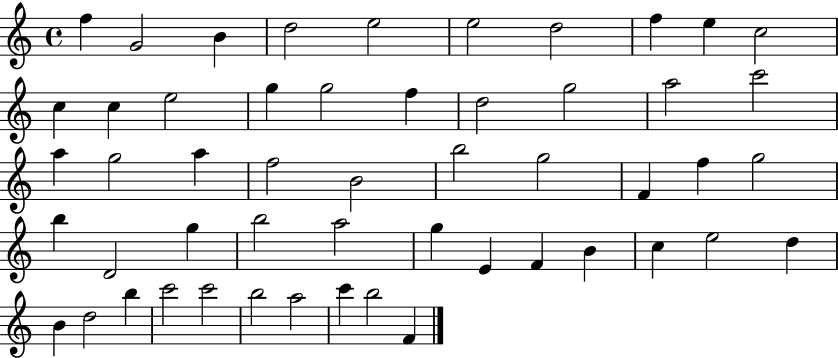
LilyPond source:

{
  \clef treble
  \time 4/4
  \defaultTimeSignature
  \key c \major
  f''4 g'2 b'4 | d''2 e''2 | e''2 d''2 | f''4 e''4 c''2 | \break c''4 c''4 e''2 | g''4 g''2 f''4 | d''2 g''2 | a''2 c'''2 | \break a''4 g''2 a''4 | f''2 b'2 | b''2 g''2 | f'4 f''4 g''2 | \break b''4 d'2 g''4 | b''2 a''2 | g''4 e'4 f'4 b'4 | c''4 e''2 d''4 | \break b'4 d''2 b''4 | c'''2 c'''2 | b''2 a''2 | c'''4 b''2 f'4 | \break \bar "|."
}